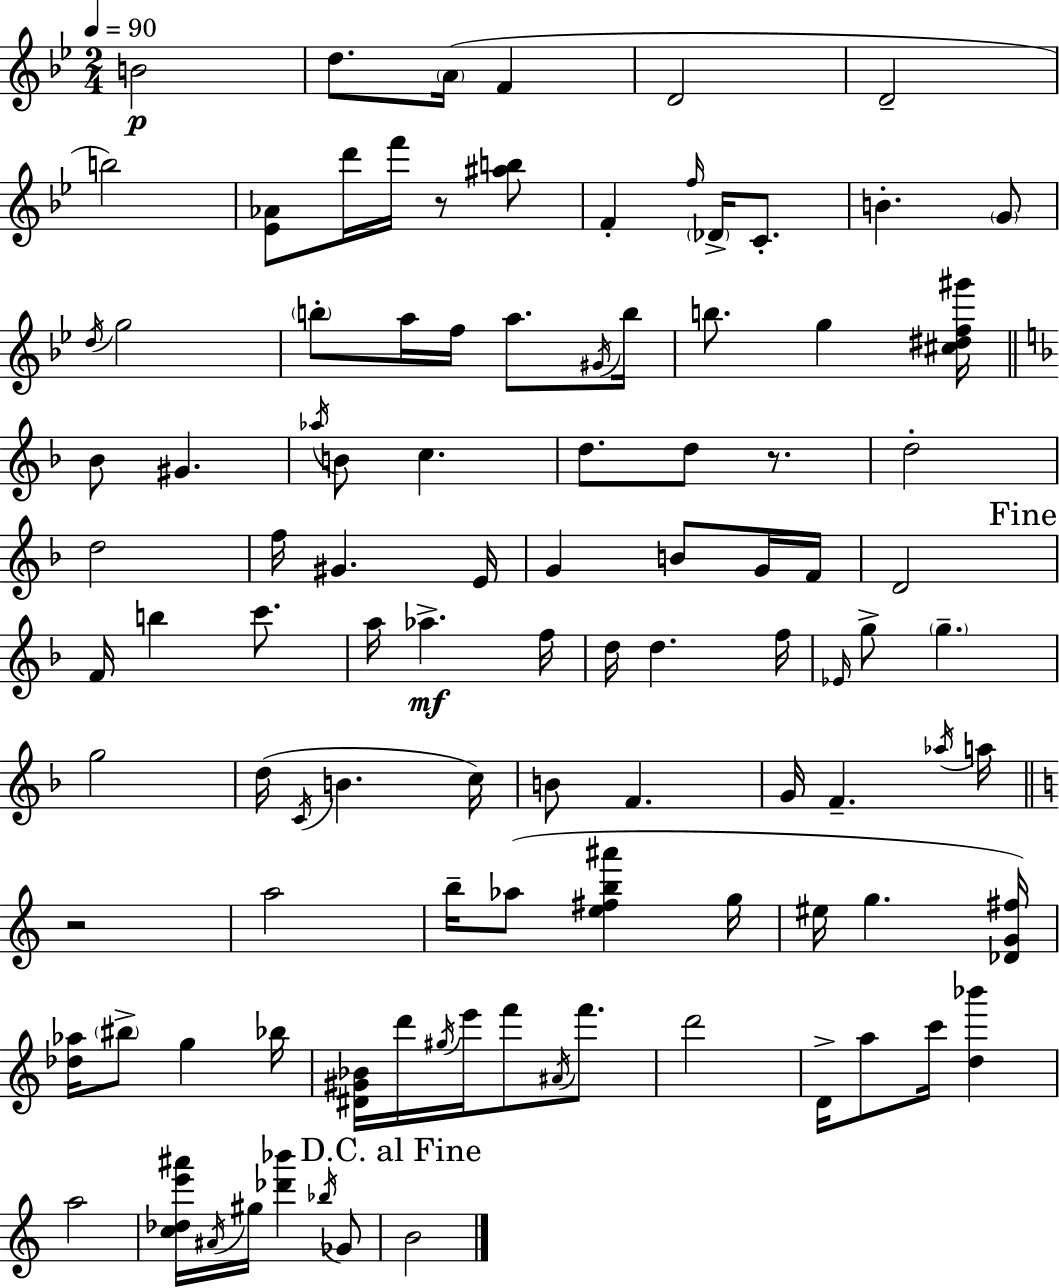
{
  \clef treble
  \numericTimeSignature
  \time 2/4
  \key g \minor
  \tempo 4 = 90
  b'2\p | d''8. \parenthesize a'16( f'4 | d'2 | d'2-- | \break b''2) | <ees' aes'>8 d'''16 f'''16 r8 <ais'' b''>8 | f'4-. \grace { f''16 } \parenthesize des'16-> c'8.-. | b'4.-. \parenthesize g'8 | \break \acciaccatura { d''16 } g''2 | \parenthesize b''8-. a''16 f''16 a''8. \acciaccatura { gis'16 } b''16 | b''8. g''4 <cis'' dis'' f'' gis'''>16 | \bar "||" \break \key f \major bes'8 gis'4. | \acciaccatura { aes''16 } b'8 c''4. | d''8. d''8 r8. | d''2-. | \break d''2 | f''16 gis'4. e'16 | g'4 b'8 g'16 f'16 | d'2 | \break \once \override Score.RehearsalMark.break-visibility = #begin-of-line-invisible \once \override Score.RehearsalMark.self-alignment-X = #RIGHT \mark "Fine" f'16 b''4 c'''8. | a''16 aes''4.->\mf f''16 | d''16 d''4. f''16 | \grace { ees'16 } g''8-> \parenthesize g''4.-- | \break g''2 | d''16( \acciaccatura { c'16 } b'4. c''16) | b'8 f'4. | g'16 f'4.-- \acciaccatura { aes''16 } a''16 | \break \bar "||" \break \key c \major r2 | a''2 | b''16-- aes''8( <e'' fis'' b'' ais'''>4 g''16 | eis''16 g''4. <des' g' fis''>16) | \break <des'' aes''>16 \parenthesize bis''8-> g''4 bes''16 | <dis' gis' bes'>16 d'''16 \acciaccatura { gis''16 } e'''16 f'''8 \acciaccatura { ais'16 } f'''8. | d'''2 | d'16-> a''8 c'''16 <d'' bes'''>4 | \break a''2 | <c'' des'' e''' ais'''>16 \acciaccatura { ais'16 } gis''16 <des''' bes'''>4 \acciaccatura { bes''16 } ges'8 | b'2 | \once \override Score.RehearsalMark.break-visibility = #begin-of-line-invisible \once \override Score.RehearsalMark.self-alignment-X = #RIGHT \mark "D.C. al Fine" \bar "|."
}